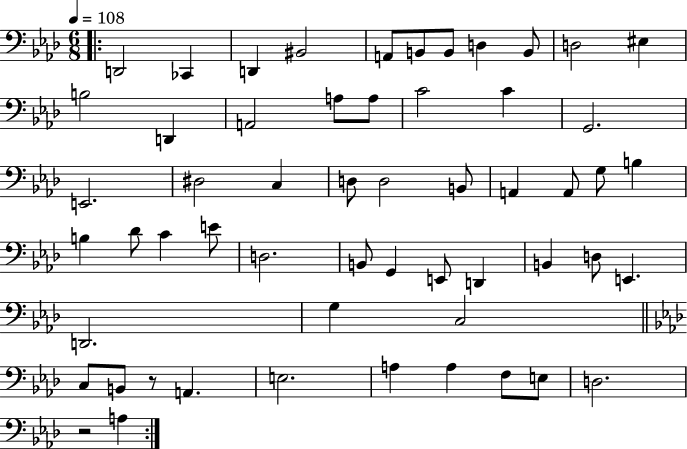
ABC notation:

X:1
T:
M:6/8
L:1/8
Q:1/4=108
K:Ab clef=bass
|: =D,,4 _C,,2 | =D,,2 ^B,,4 | =A,, =B,, =B,, =D,2 =B,, | =D,4 ^E,2 |
=B,4 =D,,2 | =A,,4 =A, =A, | C4 C2 | G,,6 |
=E,,6 | ^D,4 C,2 | =D, =D,4 =B,, | =A,,2 =A,, G, =B,2 |
=B,2 D C2 =E | =D,6 | =B,, G,,2 =E,, =D,,2 | =B,,2 =D, =E,,3 |
=D,,6 | G,2 C,4 ||
K:Fm clef=bass
C, =B,, z =A,,3 | =E,6 | =A,2 =A,2 F, =E, | =D,6 |
z4 =A,2 :|